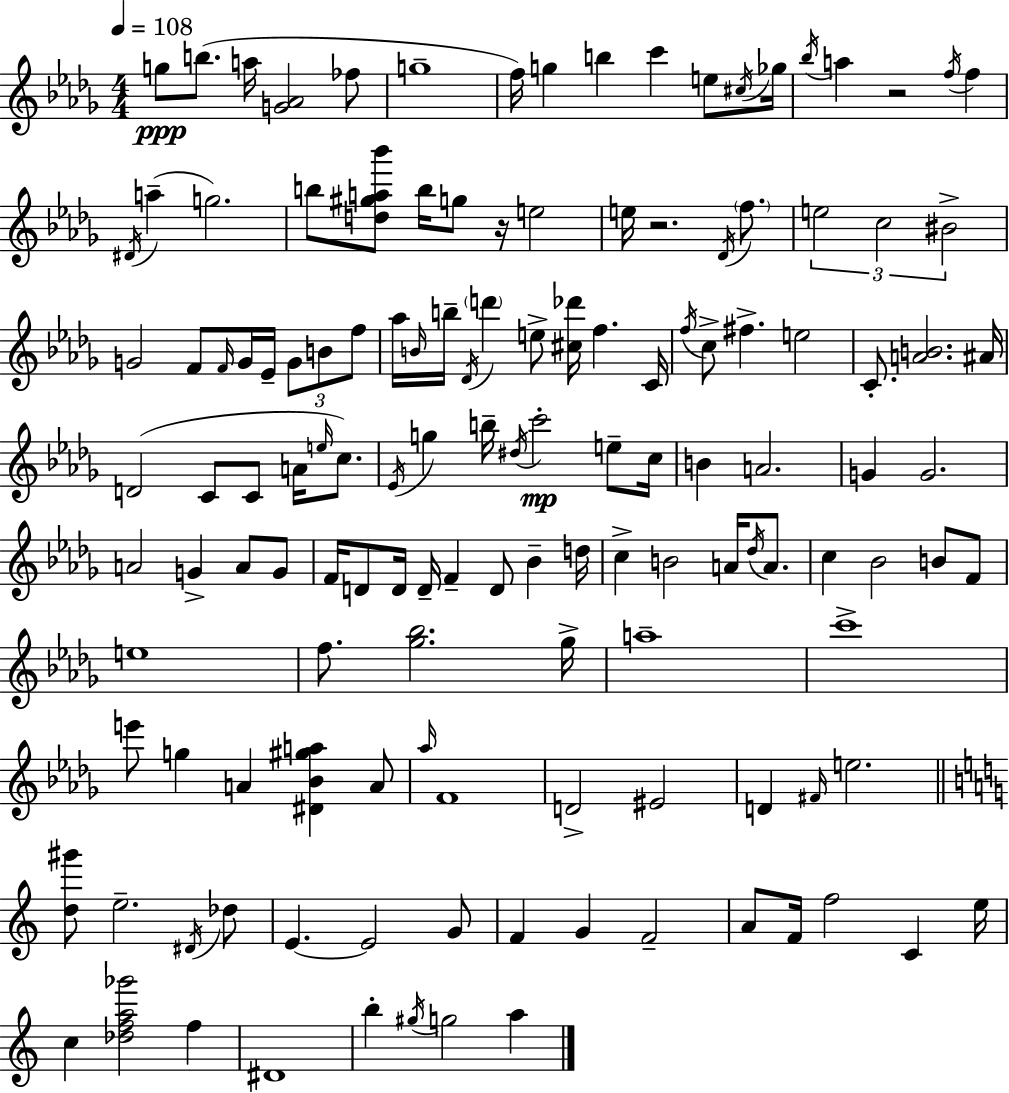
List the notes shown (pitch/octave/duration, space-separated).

G5/e B5/e. A5/s [G4,Ab4]/h Fb5/e G5/w F5/s G5/q B5/q C6/q E5/e {C#5/s} Gb5/s {Bb5/s} A5/q R/h {F5/s} F5/q {D#4/s} A5/q G5/h. B5/e [D5,G#5,A5,Bb6]/e B5/s G5/e R/s E5/h E5/s R/h. {Db4/s} F5/e. 3(E5/h C5/h B#4/h) G4/h F4/e {F4/s} G4/s Eb4/s 3(G4/e B4/e F5/e) Ab5/s {B4/s} B5/s {Db4/s} D6/q E5/e [C#5,Db6]/s F5/q. C4/s {F5/s} C5/e F#5/q. E5/h C4/e. [A4,B4]/h. A#4/s D4/h C4/e C4/e A4/s {E5/s} C5/e. {Eb4/s} G5/q B5/s {D#5/s} C6/h E5/e C5/s B4/q A4/h. G4/q G4/h. A4/h G4/q A4/e G4/e F4/s D4/e D4/s D4/s F4/q D4/e Bb4/q D5/s C5/q B4/h A4/s {Db5/s} A4/e. C5/q Bb4/h B4/e F4/e E5/w F5/e. [Gb5,Bb5]/h. Gb5/s A5/w C6/w E6/e G5/q A4/q [D#4,Bb4,G#5,A5]/q A4/e {Ab5/s} F4/w D4/h E#4/h D4/q {F#4/s} E5/h. [D5,G#6]/e E5/h. {D#4/s} Db5/e E4/q. E4/h G4/e F4/q G4/q F4/h A4/e F4/s F5/h C4/q E5/s C5/q [Db5,F5,A5,Gb6]/h F5/q D#4/w B5/q {G#5/s} G5/h A5/q